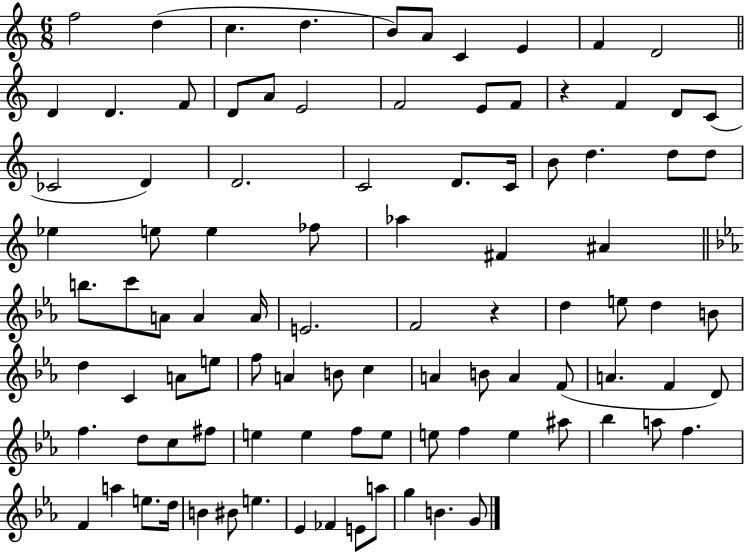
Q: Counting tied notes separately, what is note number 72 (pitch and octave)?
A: F5